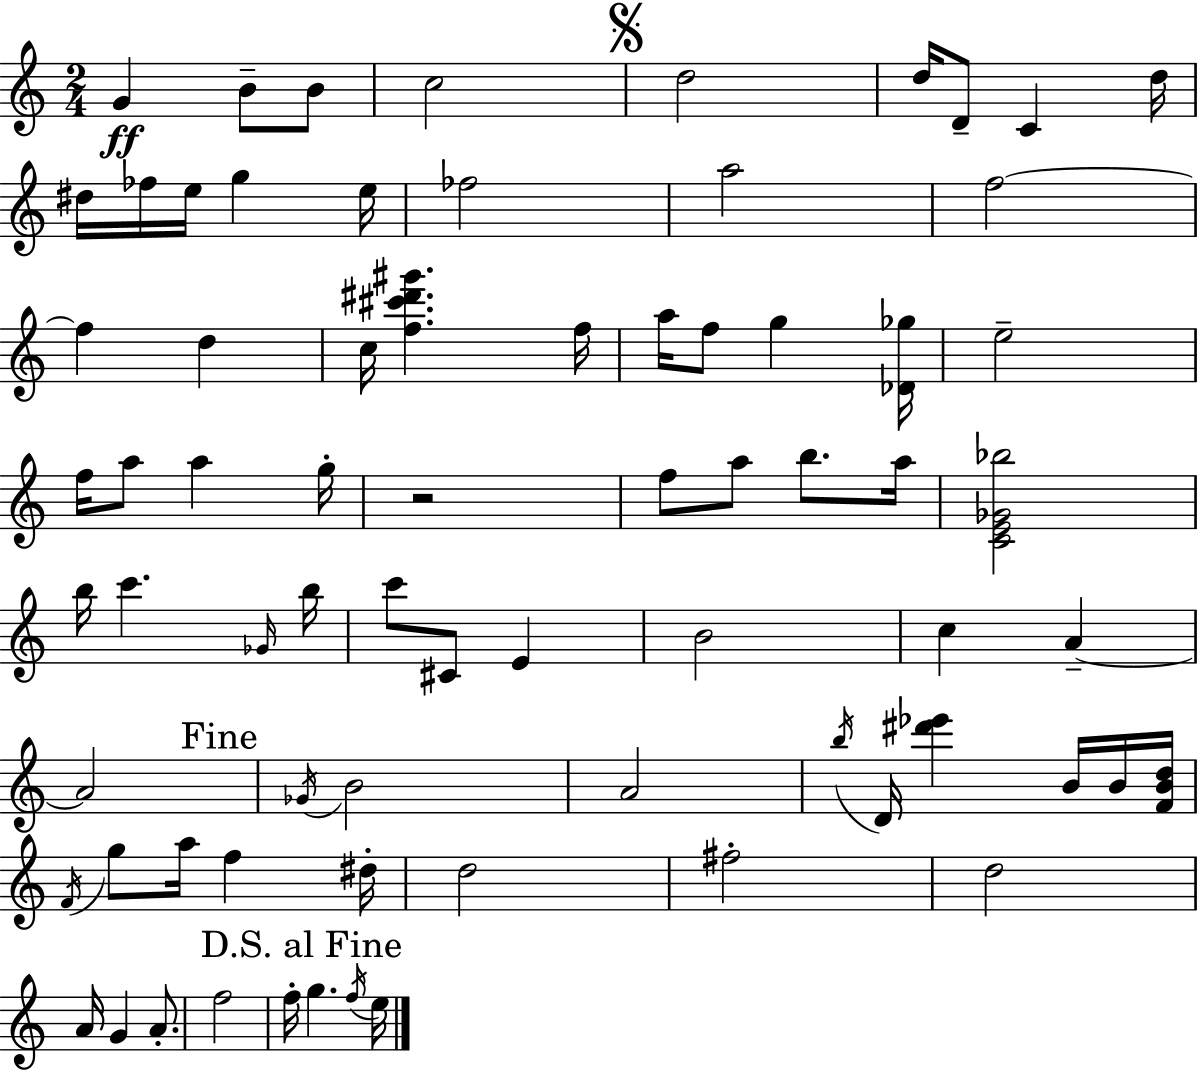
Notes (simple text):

G4/q B4/e B4/e C5/h D5/h D5/s D4/e C4/q D5/s D#5/s Fb5/s E5/s G5/q E5/s Fb5/h A5/h F5/h F5/q D5/q C5/s [F5,C#6,D#6,G#6]/q. F5/s A5/s F5/e G5/q [Db4,Gb5]/s E5/h F5/s A5/e A5/q G5/s R/h F5/e A5/e B5/e. A5/s [C4,E4,Gb4,Bb5]/h B5/s C6/q. {Gb4/s} B5/s C6/e C#4/e E4/q B4/h C5/q A4/q A4/h {Gb4/s} B4/h A4/h {B5/s} D4/s [D#6,Eb6]/q B4/s B4/s [F4,B4,D5]/s {F4/s} G5/e A5/s F5/q D#5/s D5/h F#5/h D5/h A4/s G4/q A4/e. F5/h F5/s G5/q. {F5/s} E5/s